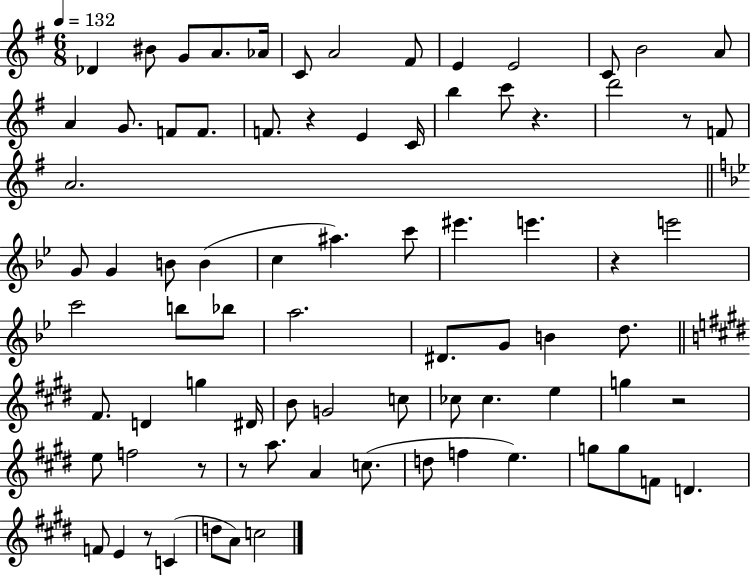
X:1
T:
M:6/8
L:1/8
Q:1/4=132
K:G
_D2 ^B G A3/2 _A/2 | C A4 F | E2 E4 | C B4 A |
A2 G3/2 =F =F3/2 | =F3/2 z2 E2 C/2 | b2 c' z3 | d'4 z =F |
A6 ||
K:Bb
G G2 =B (=B2 | c2 ^a3) c' | ^e'3 =e'3 | z2 =e'4 |
c'4 =b _b | a6 | ^D3/2 G =B2 =d3/2 ||
K:E
F3/2 =D2 =g2 ^D/2 | B =G4 =c | _c _c3 e2 | =g2 z4 |
e =f4 z | z a3/2 A2 (=c3/2 | =d =f2 e3) | =g =g =F =D3 |
=F E2 z (=C2 | =d A) =c4 |]